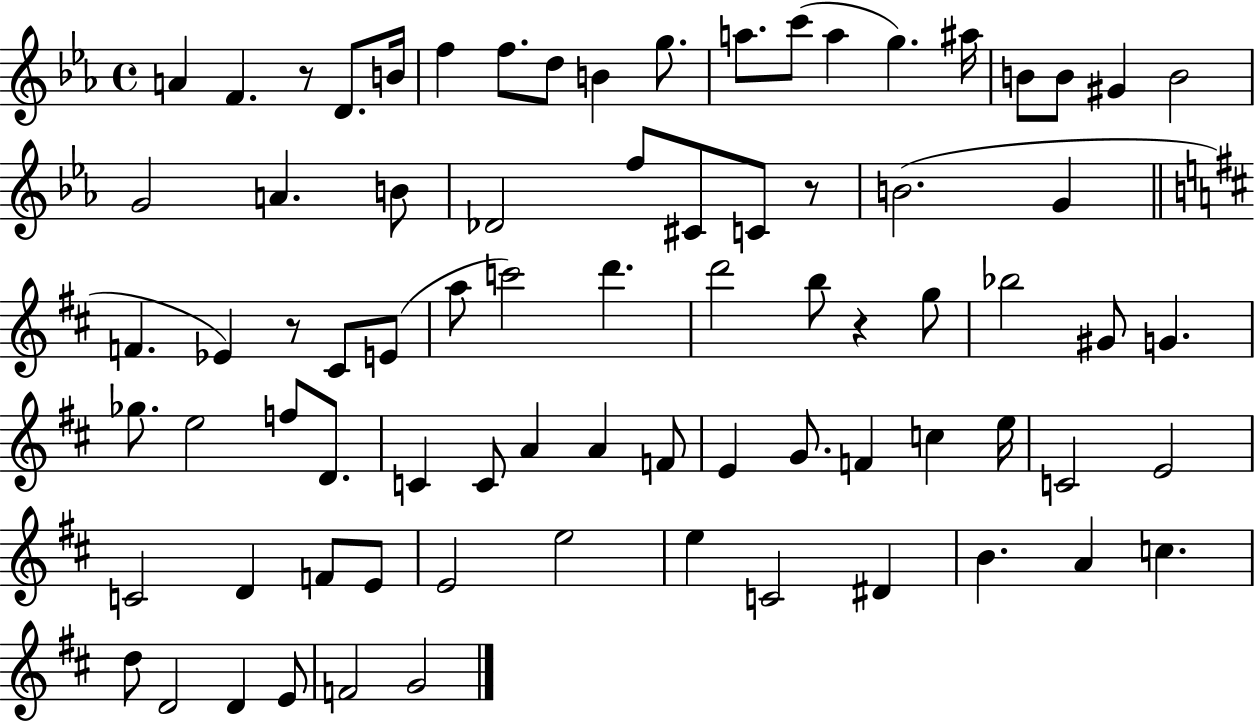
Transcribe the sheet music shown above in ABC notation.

X:1
T:
M:C
L:1/8
K:Eb
=A2 F3 z D3/2 =B/2 | f2 f3/2 d =B2 g3/2 | =a3/2 (c' =a2 g3) ^a/2 | =B =B ^G2 =B4 |
G4 =A3 =B | _D4 f ^C =C z | (=B6 G2 ||
K:Bm
=F3 _E2) z C (=E | a =c'4) d'3 | d'4 b z2 g | _b4 ^G =G3 |
_g3/2 e4 =f D3/2 | =C2 =C A2 A2 =F | E2 G3/2 =F2 =c2 e/2 | =C4 E4 |
=C4 D2 =F E | E4 e4 | e2 =C4 ^D2 | B3 A2 =c3 |
d D4 D2 E | =F4 G4 |]